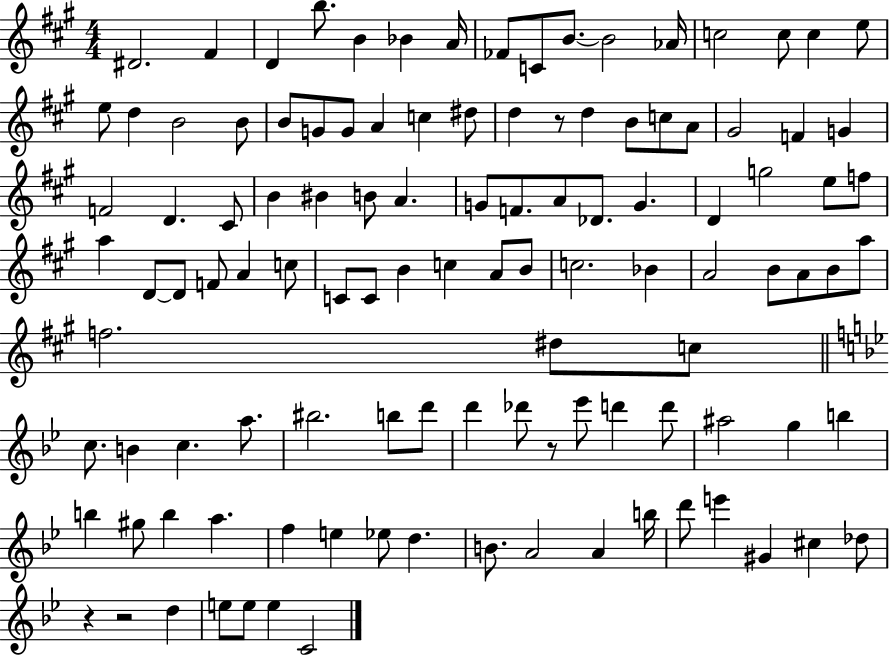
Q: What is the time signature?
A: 4/4